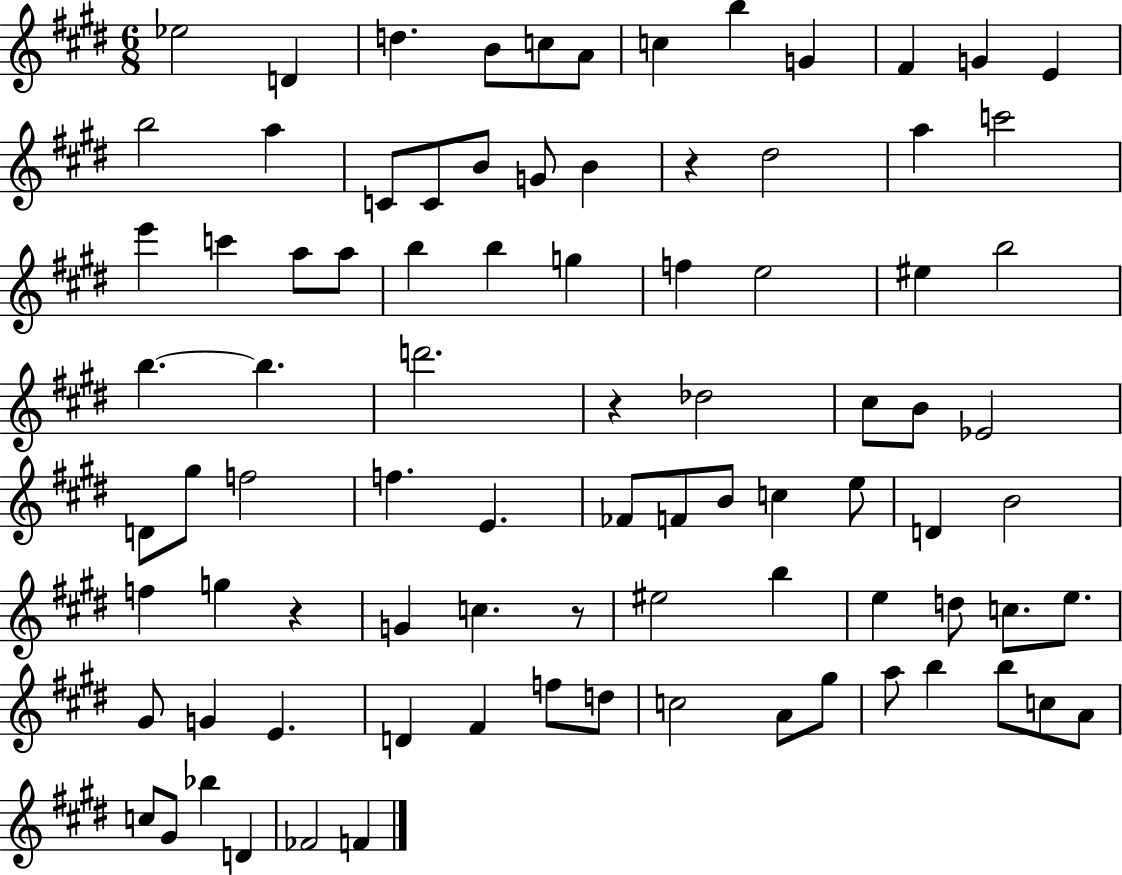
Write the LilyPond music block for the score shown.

{
  \clef treble
  \numericTimeSignature
  \time 6/8
  \key e \major
  ees''2 d'4 | d''4. b'8 c''8 a'8 | c''4 b''4 g'4 | fis'4 g'4 e'4 | \break b''2 a''4 | c'8 c'8 b'8 g'8 b'4 | r4 dis''2 | a''4 c'''2 | \break e'''4 c'''4 a''8 a''8 | b''4 b''4 g''4 | f''4 e''2 | eis''4 b''2 | \break b''4.~ b''4. | d'''2. | r4 des''2 | cis''8 b'8 ees'2 | \break d'8 gis''8 f''2 | f''4. e'4. | fes'8 f'8 b'8 c''4 e''8 | d'4 b'2 | \break f''4 g''4 r4 | g'4 c''4. r8 | eis''2 b''4 | e''4 d''8 c''8. e''8. | \break gis'8 g'4 e'4. | d'4 fis'4 f''8 d''8 | c''2 a'8 gis''8 | a''8 b''4 b''8 c''8 a'8 | \break c''8 gis'8 bes''4 d'4 | fes'2 f'4 | \bar "|."
}